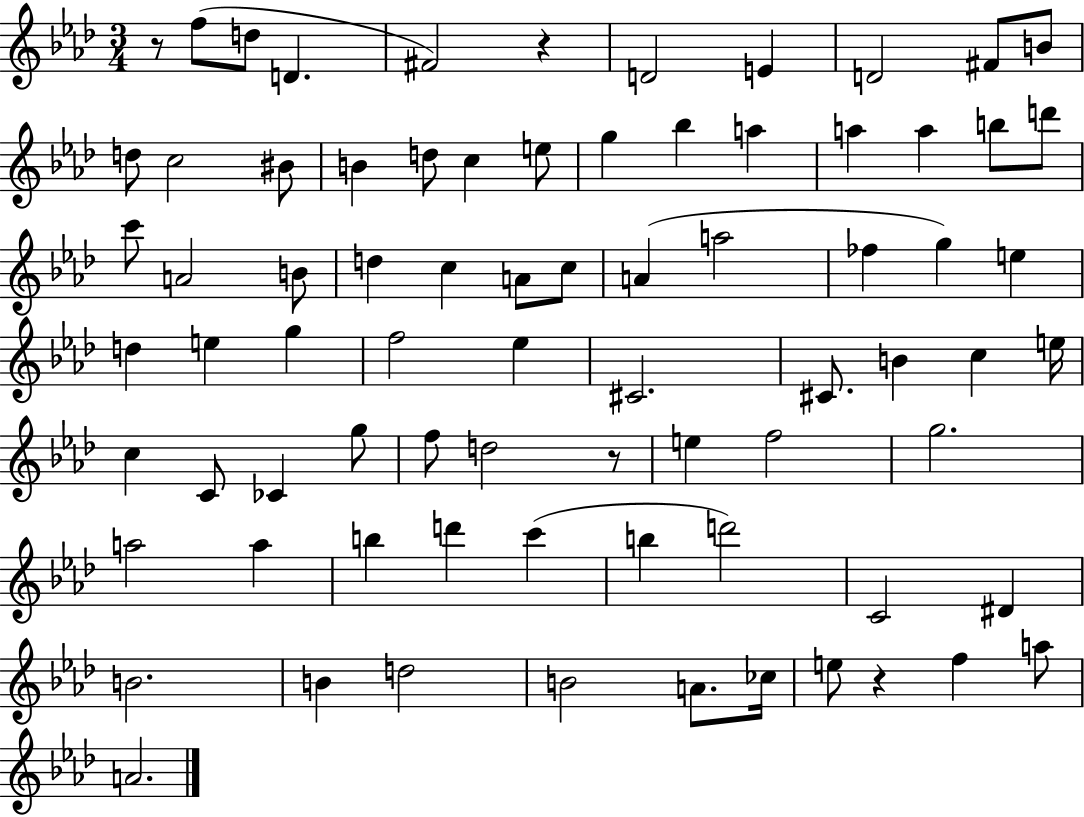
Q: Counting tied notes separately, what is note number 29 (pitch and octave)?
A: A4